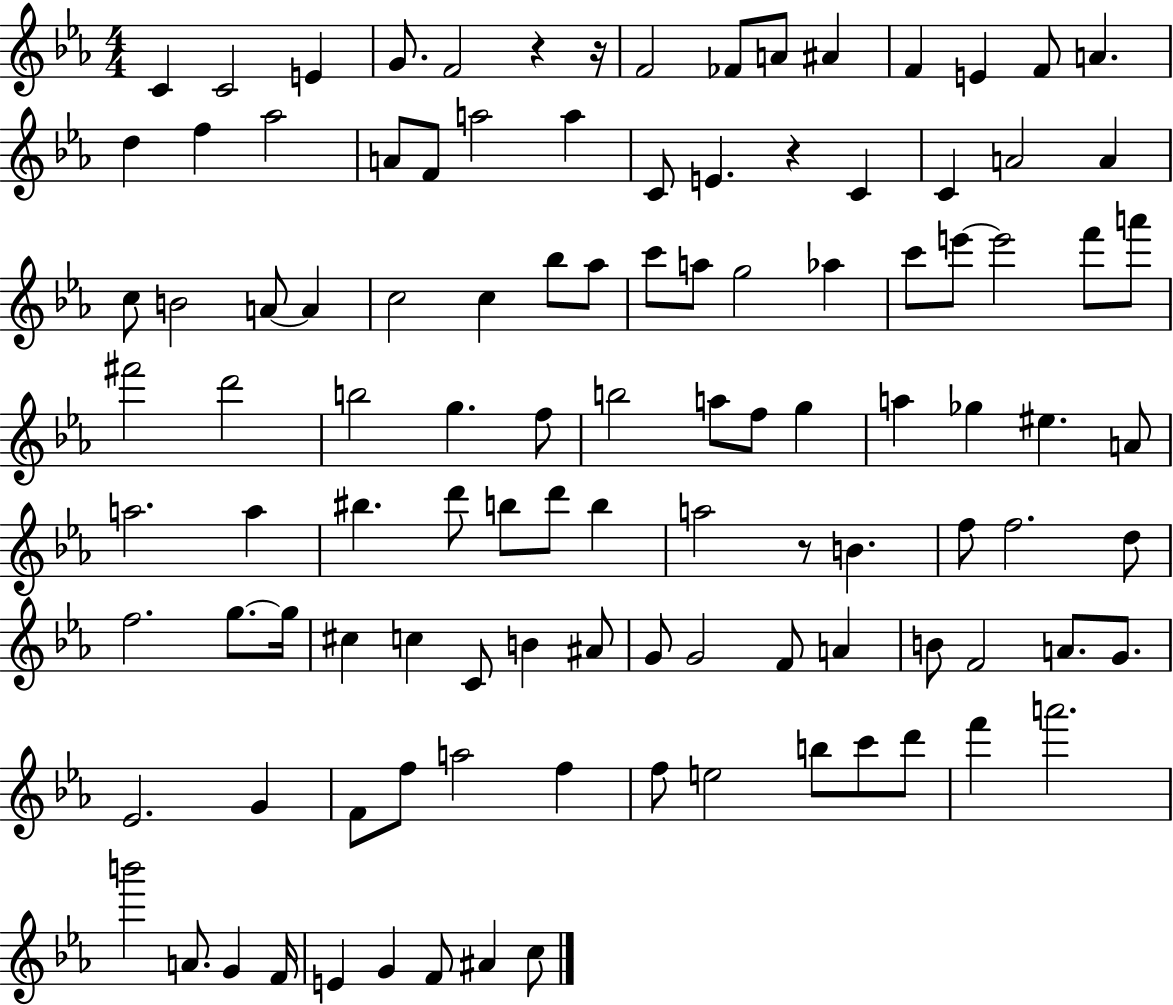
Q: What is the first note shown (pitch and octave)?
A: C4